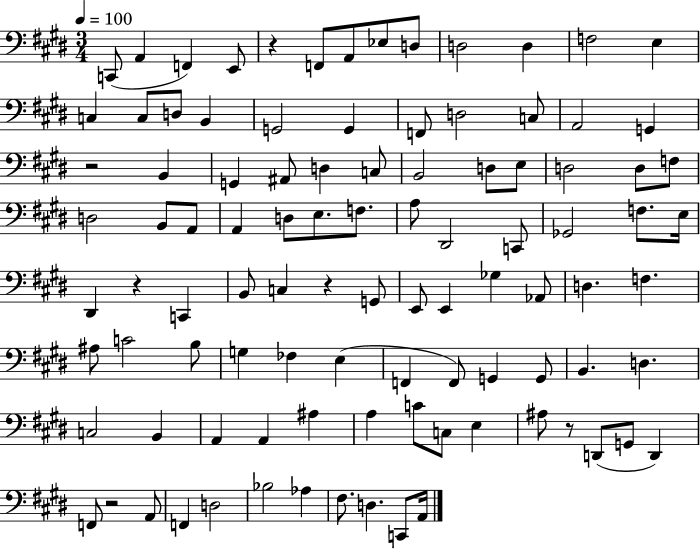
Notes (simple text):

C2/e A2/q F2/q E2/e R/q F2/e A2/e Eb3/e D3/e D3/h D3/q F3/h E3/q C3/q C3/e D3/e B2/q G2/h G2/q F2/e D3/h C3/e A2/h G2/q R/h B2/q G2/q A#2/e D3/q C3/e B2/h D3/e E3/e D3/h D3/e F3/e D3/h B2/e A2/e A2/q D3/e E3/e. F3/e. A3/e D#2/h C2/e Gb2/h F3/e. E3/s D#2/q R/q C2/q B2/e C3/q R/q G2/e E2/e E2/q Gb3/q Ab2/e D3/q. F3/q. A#3/e C4/h B3/e G3/q Fb3/q E3/q F2/q F2/e G2/q G2/e B2/q. D3/q. C3/h B2/q A2/q A2/q A#3/q A3/q C4/e C3/e E3/q A#3/e R/e D2/e G2/e D2/q F2/e R/h A2/e F2/q D3/h Bb3/h Ab3/q F#3/e. D3/q. C2/e A2/s